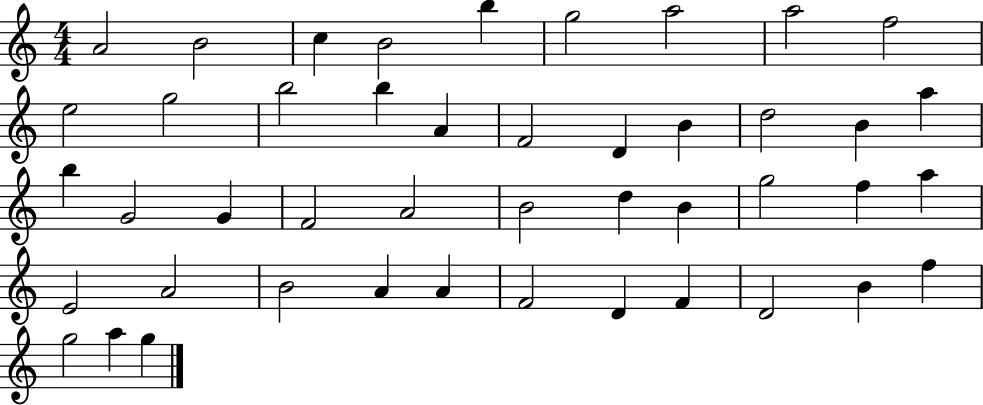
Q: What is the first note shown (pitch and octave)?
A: A4